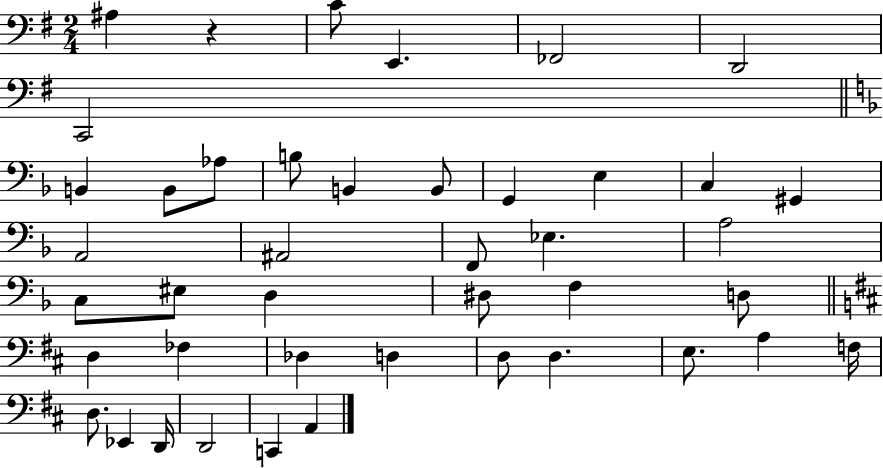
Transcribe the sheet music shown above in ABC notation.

X:1
T:
M:2/4
L:1/8
K:G clef=bass
^A,2 z2 | C E,,3 | _F,,4 | D,,4 |
C,,4 ||
K:F clef=bass
=B,,2 =B,, _A, | =B, =B,,2 =B,, | G,,2 E,2 | C,2 ^G,,2 |
A,,4 | ^A,,4 | F,, _E,3 | A,4 |
C, ^E, D,2 | ^D, F,2 =D, ||
K:Bm clef=bass
D,2 _F,2 | _D,2 =D,2 | D, D,3 | E,3/2 A,2 =F,/2 |
D,3/2 _E,,2 D,,/2 | D,,4 | =C,,2 A,,2 |]